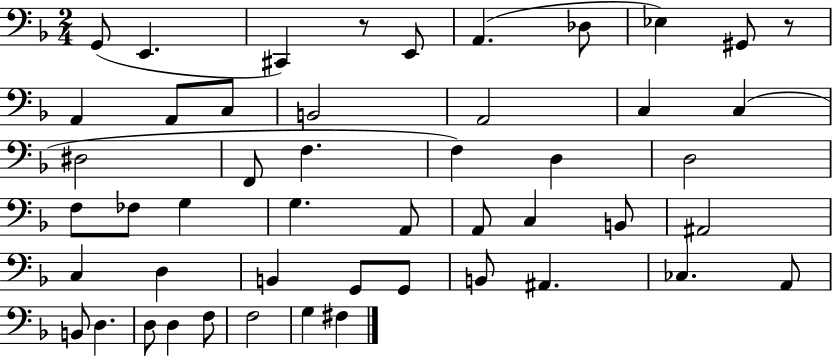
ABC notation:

X:1
T:
M:2/4
L:1/8
K:F clef=bass
(G,, E,,3 | ^C,,2) z E,, | (A,,3 _D, | _E,2) ^G,, z |
A,,2 A,, C, | =B,,4 | A,,4 | C,2 (C,2 |
^D,4 | F,, F,3 | F,2) D,2 | D,4 |
F, _F, G,2 | G,3 A,, | A,, C,2 =B,, | ^A,,4 |
C,2 D,2 | =B,,2 G,, G,, | =B,, ^A,,3 | _C,3 A,, |
=B,, D,3 | D, D,2 F, | F,4 | G,2 ^F,2 |]